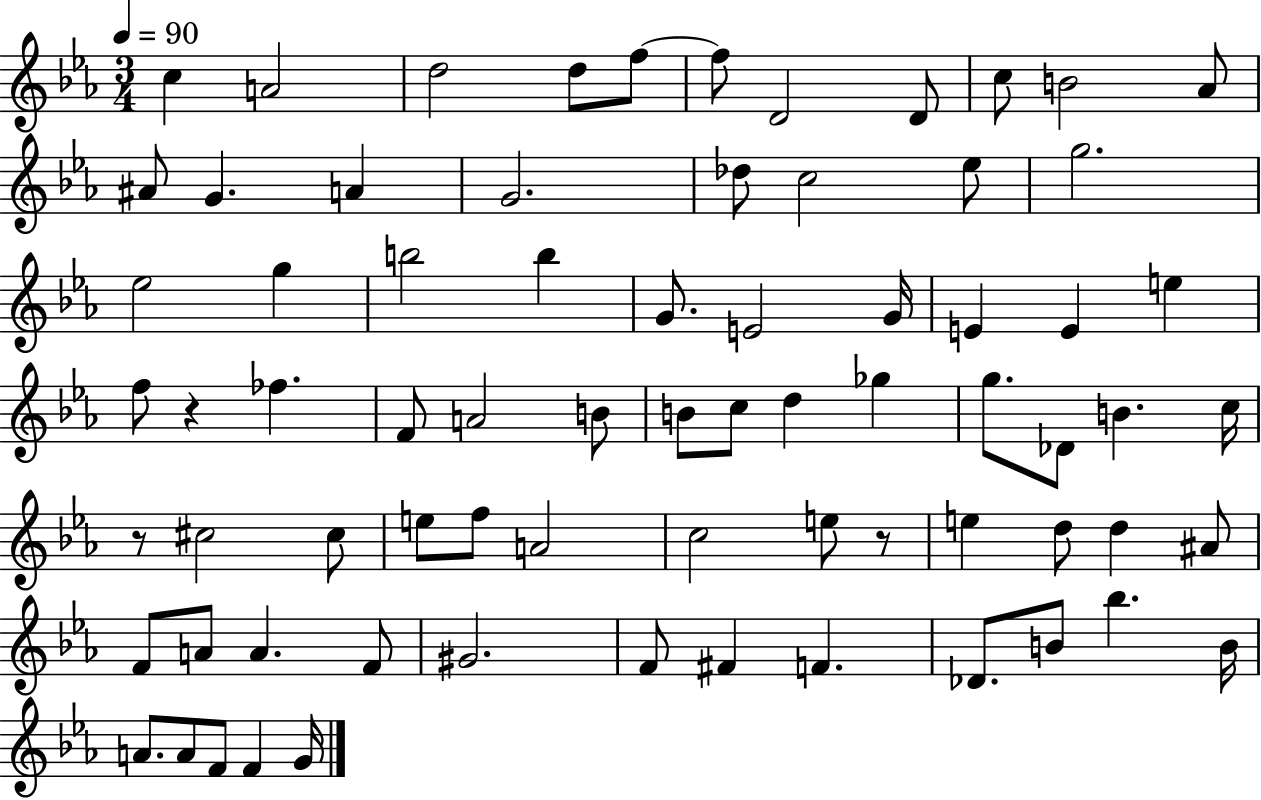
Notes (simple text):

C5/q A4/h D5/h D5/e F5/e F5/e D4/h D4/e C5/e B4/h Ab4/e A#4/e G4/q. A4/q G4/h. Db5/e C5/h Eb5/e G5/h. Eb5/h G5/q B5/h B5/q G4/e. E4/h G4/s E4/q E4/q E5/q F5/e R/q Fb5/q. F4/e A4/h B4/e B4/e C5/e D5/q Gb5/q G5/e. Db4/e B4/q. C5/s R/e C#5/h C#5/e E5/e F5/e A4/h C5/h E5/e R/e E5/q D5/e D5/q A#4/e F4/e A4/e A4/q. F4/e G#4/h. F4/e F#4/q F4/q. Db4/e. B4/e Bb5/q. B4/s A4/e. A4/e F4/e F4/q G4/s